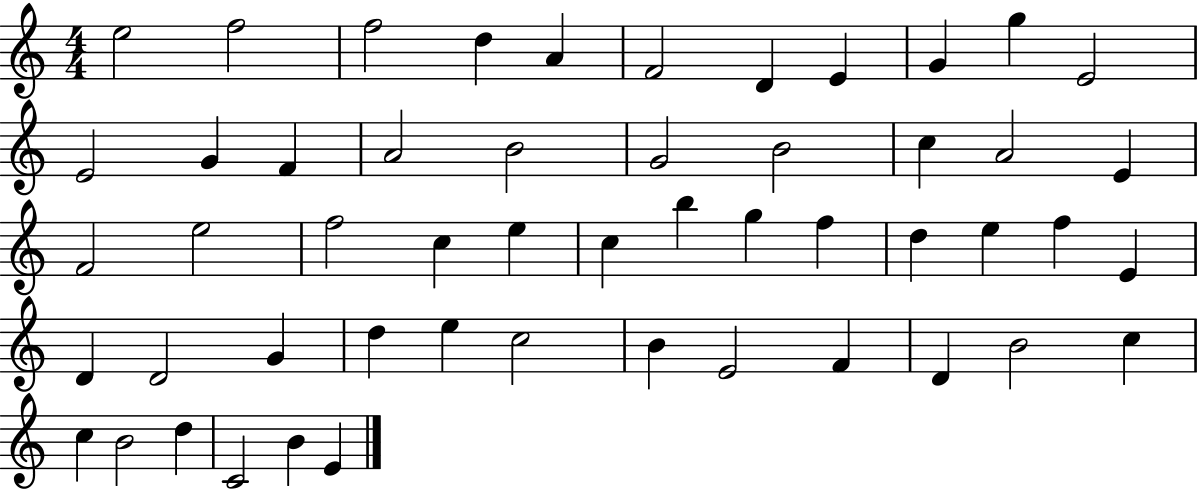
X:1
T:
M:4/4
L:1/8
K:C
e4 f4 | f4 d2 A2 | F4 D2 E2 | G2 g2 E4 |
E4 G2 F2 | A4 B4 | G4 B4 | c2 A4 E2 |
F4 e4 | f4 c2 e2 | c2 b2 g2 f2 | d2 e2 f2 E2 |
D2 D4 G2 | d2 e2 c4 | B2 E4 F2 | D2 B4 c2 |
c2 B4 d2 | C4 B2 E2 |]